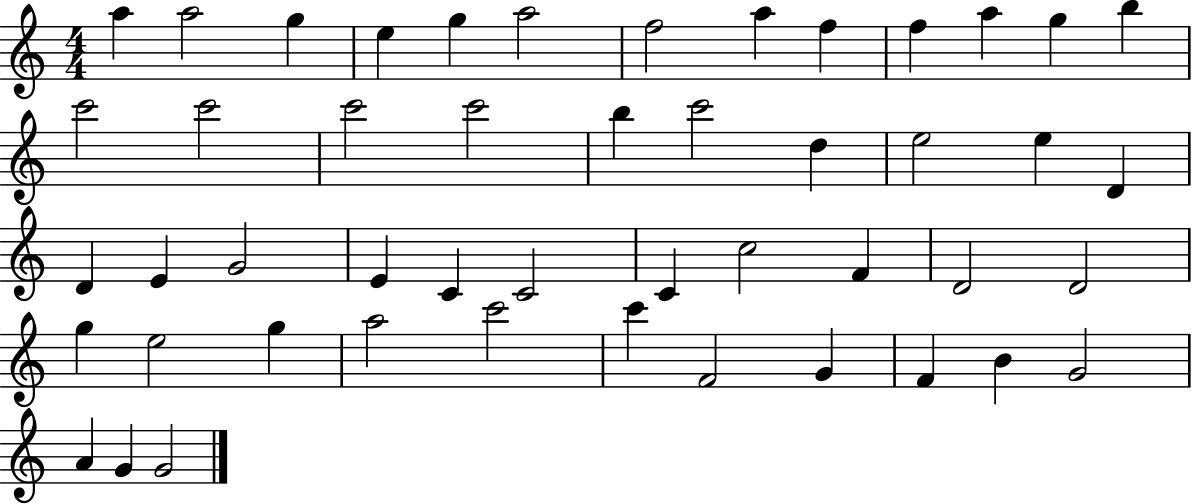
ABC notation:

X:1
T:
M:4/4
L:1/8
K:C
a2 a4 g2 | e2 g2 a4 | f4 a2 f2 | f2 a2 g2 b2 |
c'4 c'4 | c'4 c'4 | b2 c'4 d2 | e4 e2 D2 |
D2 E2 G4 | E2 C2 C4 | C2 c4 F2 | D4 D4 |
g2 e4 g2 | a4 c'4 | c'2 F4 G2 | F2 B2 G4 |
A2 G2 G4 |]